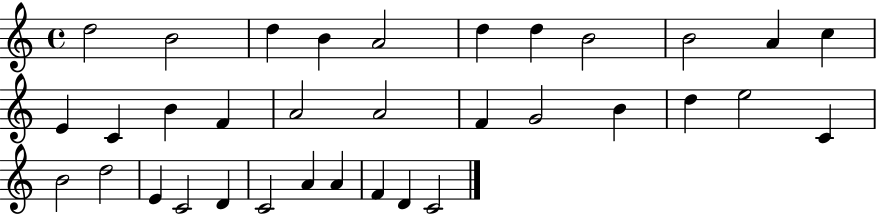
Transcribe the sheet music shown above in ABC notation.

X:1
T:
M:C
L:1/8
K:C
d4 B4 | d2 B2 A4 | d2 d2 B4 | B4 A2 c2 |
E2 C2 B2 F2 | A4 A4 | F2 G4 B2 | d2 e4 C2 |
B4 d4 | E2 C4 D2 | C4 A2 A2 | F2 D2 C4 |]